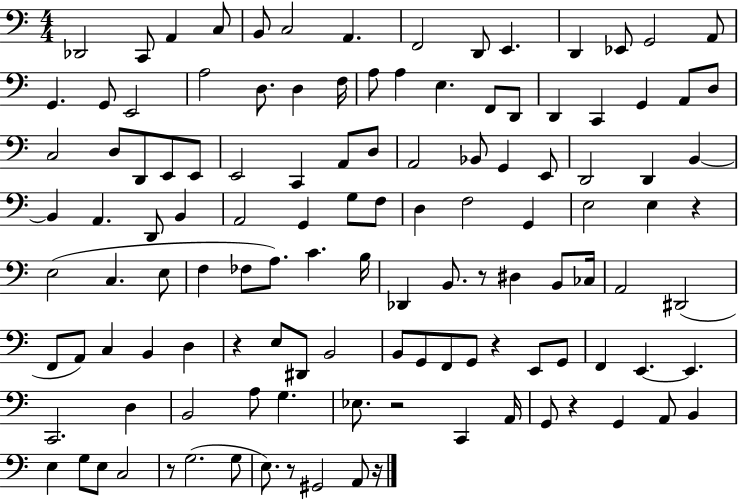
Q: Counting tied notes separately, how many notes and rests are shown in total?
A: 122